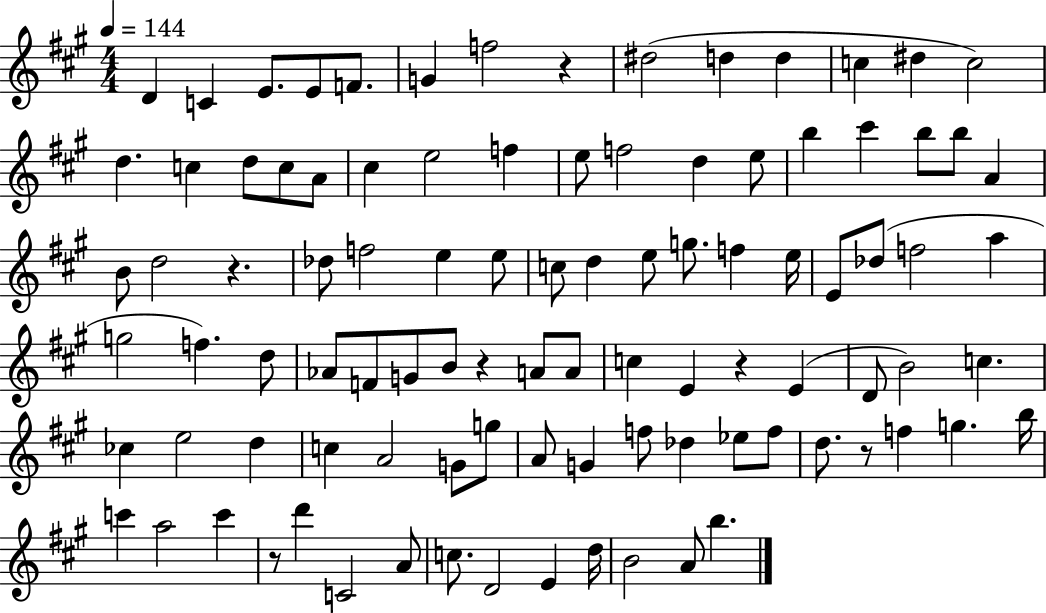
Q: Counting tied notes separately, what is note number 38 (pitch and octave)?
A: D5